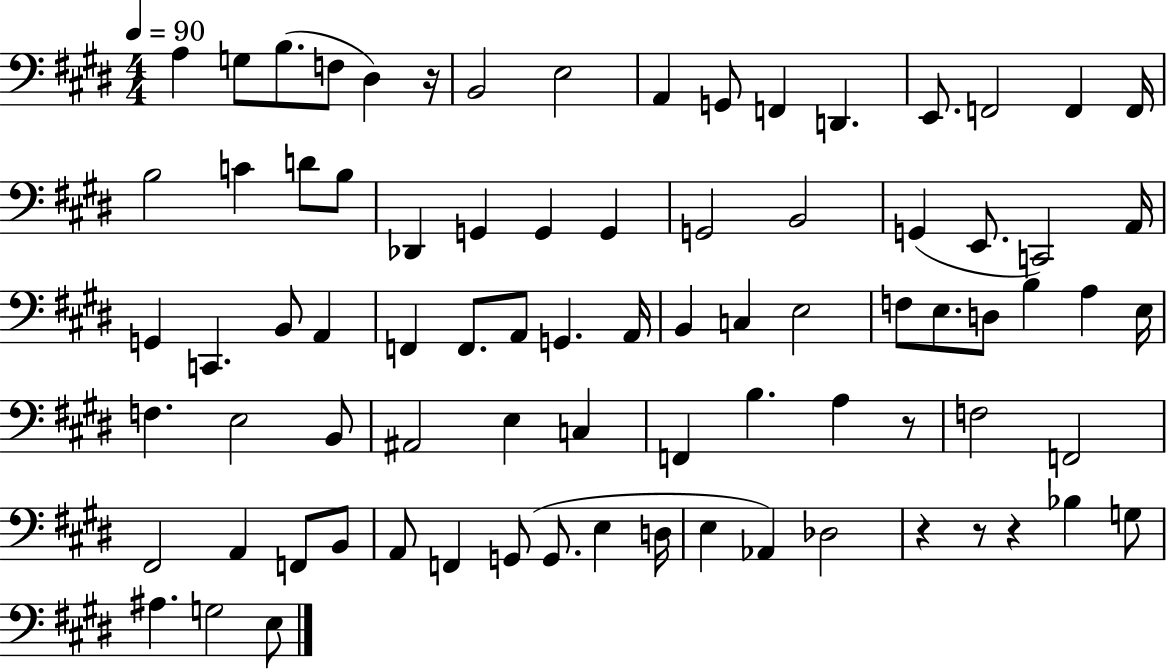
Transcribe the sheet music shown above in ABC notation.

X:1
T:
M:4/4
L:1/8
Q:1/4=90
K:E clef=bass
A,2 =G, (B,3/2 =F, D,2) z/2 | B,,4 E,4 | A,,2 =G,, =F,,2 =D,,3 | E,,3/2 =F,,4 =F,,2 =F,,/2 |
B,4 =C2 =D B, | _D,,2 =G,,2 =G,,2 =G,,2 | =G,,4 B,,4 | (=G,,2 E,,3/2 =C,,4) A,,/2 |
=G,,2 =C,,3 B,, A,,2 | =F,,2 =F,,3/2 A,, =G,,3 A,,/2 | B,,2 =C,2 E,4 | =F, E,3/2 =D, B,2 A,2 E,/2 |
=F,3 E,4 B,, | ^A,,4 E,2 =C,2 | =F,,2 B,3 A,2 z | =F,4 =F,,4 |
F,,4 A,,2 =F,, B,, | A,, =F,,2 (=G,, =G,,3/2 E,2 =D,/2 | E,2 _A,,2) _D,4 | z2 z z2 _B,2 =G, |
^A,3 =G,4 E, |]